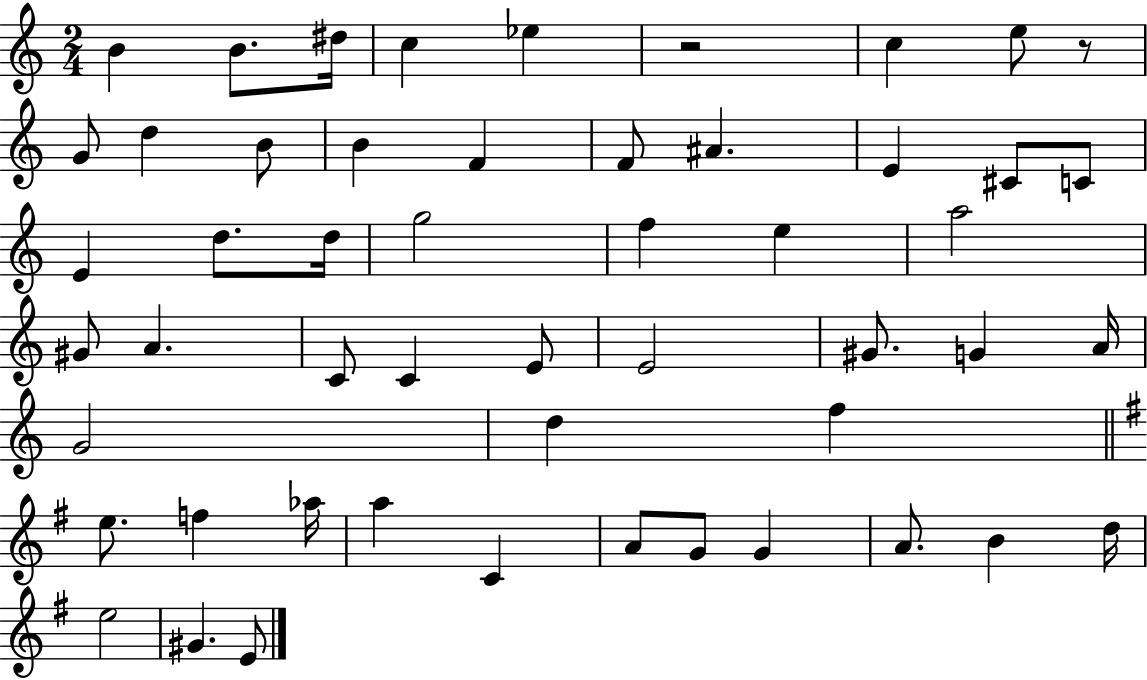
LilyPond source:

{
  \clef treble
  \numericTimeSignature
  \time 2/4
  \key c \major
  b'4 b'8. dis''16 | c''4 ees''4 | r2 | c''4 e''8 r8 | \break g'8 d''4 b'8 | b'4 f'4 | f'8 ais'4. | e'4 cis'8 c'8 | \break e'4 d''8. d''16 | g''2 | f''4 e''4 | a''2 | \break gis'8 a'4. | c'8 c'4 e'8 | e'2 | gis'8. g'4 a'16 | \break g'2 | d''4 f''4 | \bar "||" \break \key e \minor e''8. f''4 aes''16 | a''4 c'4 | a'8 g'8 g'4 | a'8. b'4 d''16 | \break e''2 | gis'4. e'8 | \bar "|."
}